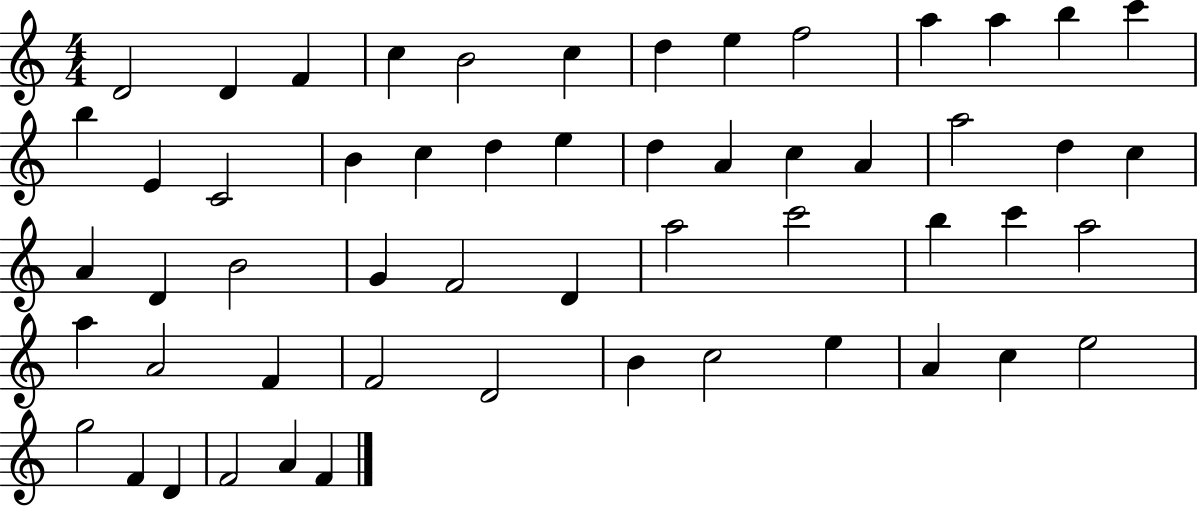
{
  \clef treble
  \numericTimeSignature
  \time 4/4
  \key c \major
  d'2 d'4 f'4 | c''4 b'2 c''4 | d''4 e''4 f''2 | a''4 a''4 b''4 c'''4 | \break b''4 e'4 c'2 | b'4 c''4 d''4 e''4 | d''4 a'4 c''4 a'4 | a''2 d''4 c''4 | \break a'4 d'4 b'2 | g'4 f'2 d'4 | a''2 c'''2 | b''4 c'''4 a''2 | \break a''4 a'2 f'4 | f'2 d'2 | b'4 c''2 e''4 | a'4 c''4 e''2 | \break g''2 f'4 d'4 | f'2 a'4 f'4 | \bar "|."
}